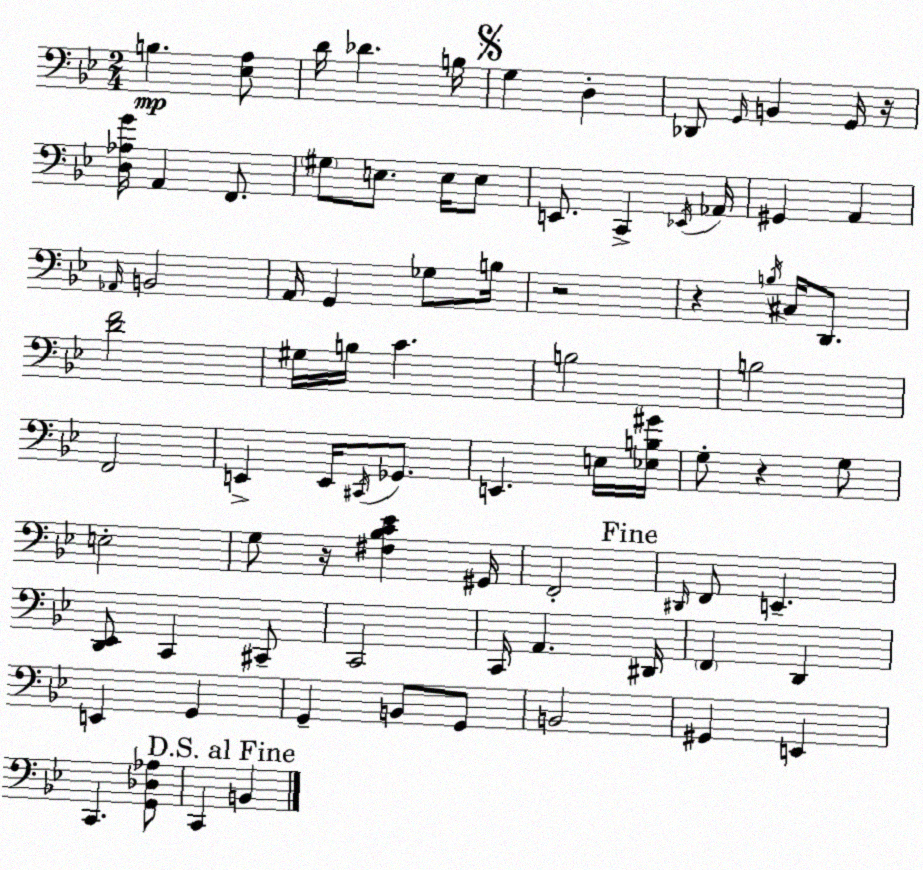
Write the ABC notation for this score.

X:1
T:
M:2/4
L:1/8
K:Bb clef=bass
!mp!=B,3 [E,A,] | D/2 _D3 =B,/2 !segno!| G,2 .D,2 | _D,, {G,,/2} =B,,2 G,,/2 z/2 |
[D,_A,G]/2 =A,,2 F,,3/2 | ^G, =E,3/2 =E,/2 =E, | =E,,3/2 !accent!C,,2 {/_E,,/2} _A,,/2 | ^G,,2 A,,2 |
{_A,,/2} =B,,4 | A,,/2 G,,2 _G, =B,/2 | z4 | z2 {/=B,/2} ^C,/2 D,,3/2 |
[DF]4 | ^G,/2 =B,/2 C3 | =B,4 | =B,4 |
F,,4 | !accent!=E,,2 =E,,/2 {/^C,,/2} _G,,3/2 | =E,,3 =E,/2 [_E,=B,^G]/2 | .G, z2 G, |
.=E,4 | G, z/2 [^F,B,CE]2 ^G,,/2 | .F,,4 "^Fine"| {^D,,/2} F,, !tenuto!=E,,3 |
[D,,E,,] C,,2 !tenuto!^C,, | C,,4 | C,,/2 A,,3 ^D,,/2 | F,,2 D,,2 |
=E,,2 G,,2 | !tenuto!G,,2 =B,, G,, | =B,,4 | ^G,,2 =E,,2 |
C,,3 [G,,_D,_A,] | C,,2 =B,,2 "^D.S. al Fine"|]